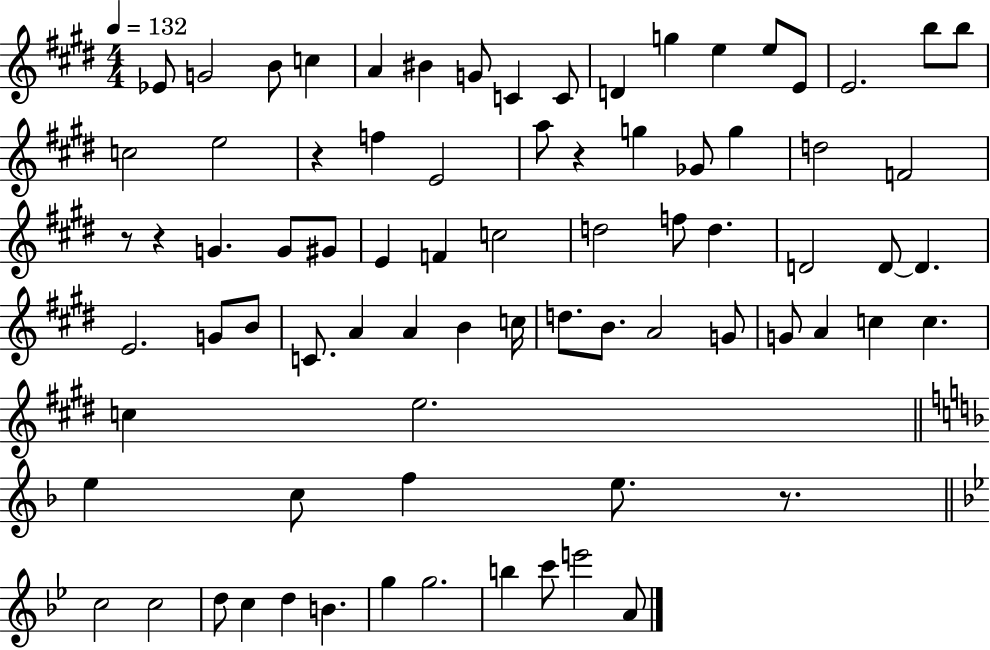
X:1
T:
M:4/4
L:1/8
Q:1/4=132
K:E
_E =G4 B =c2 | A2 ^B2 =G =C2 =C | =D2 =g2 e2 e E | E6 b b |
=c4 e4 | z2 =f2 E4 | a z2 =g2 _G =g2 | =d4 =F4 |
z z2 =G3 =G ^G | E2 =F2 =c4 | =d4 =f =d3 | =D4 =D- =D3 |
E6 =G B | =C3/2 A2 A2 B2 =c/2 | =d3/2 B3/2 A4 =G | =G A2 =c2 =c3 |
=c2 e6 ||
K:F
e2 c f2 e3/2 z3/2 ||
K:Bb
c4 c4 | d c2 d2 =B3 | g2 g6 | =b2 c' =e'4 A |]